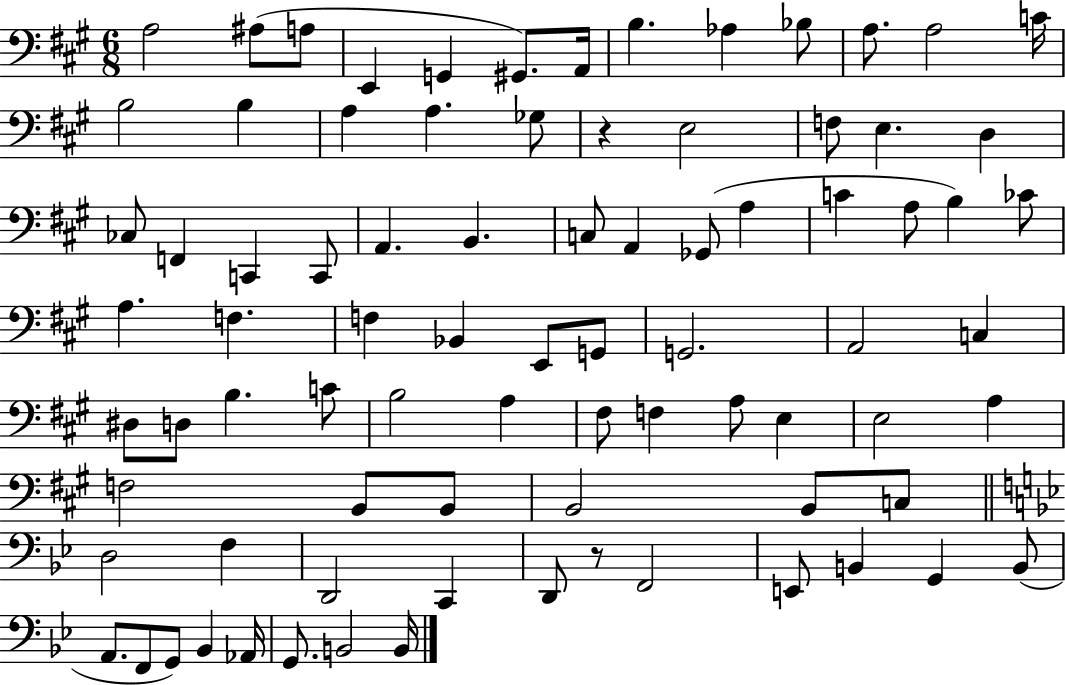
A3/h A#3/e A3/e E2/q G2/q G#2/e. A2/s B3/q. Ab3/q Bb3/e A3/e. A3/h C4/s B3/h B3/q A3/q A3/q. Gb3/e R/q E3/h F3/e E3/q. D3/q Cb3/e F2/q C2/q C2/e A2/q. B2/q. C3/e A2/q Gb2/e A3/q C4/q A3/e B3/q Cb4/e A3/q. F3/q. F3/q Bb2/q E2/e G2/e G2/h. A2/h C3/q D#3/e D3/e B3/q. C4/e B3/h A3/q F#3/e F3/q A3/e E3/q E3/h A3/q F3/h B2/e B2/e B2/h B2/e C3/e D3/h F3/q D2/h C2/q D2/e R/e F2/h E2/e B2/q G2/q B2/e A2/e. F2/e G2/e Bb2/q Ab2/s G2/e. B2/h B2/s